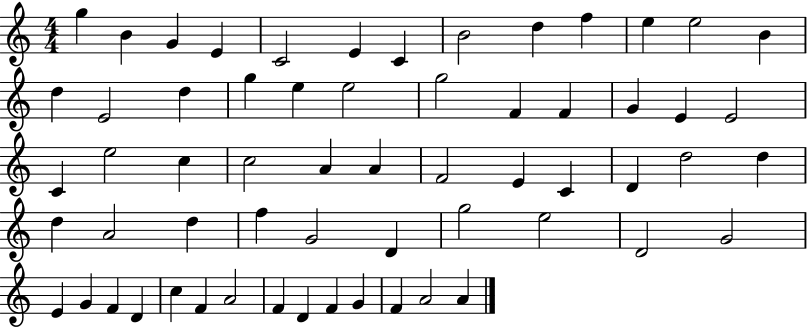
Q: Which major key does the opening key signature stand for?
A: C major